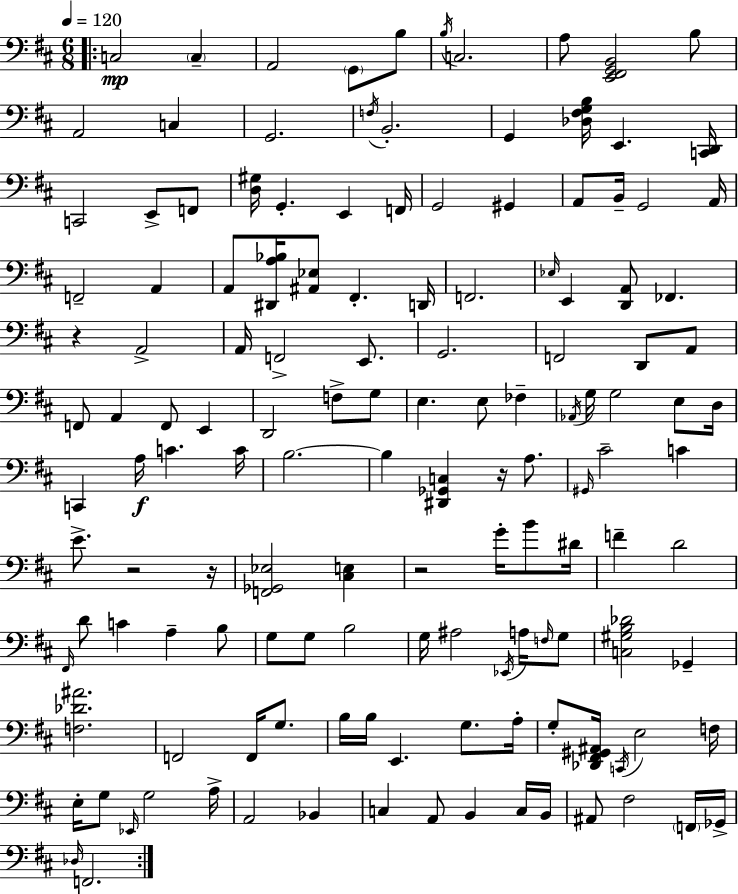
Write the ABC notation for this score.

X:1
T:
M:6/8
L:1/8
Q:1/4=120
K:D clef=bass
|: !mp!=C,4 !tenuto!=C,2 | A,,4 G,, B, | {/B,/2} =C,6 | A, [E,,F,,G,,B,,]4 B, |
A,,4 =C,2 | G,,6 | {/=F,/2} .B,,6 | G,,2 [_D,F,G,B,]/2 E,,3 [=C,,=D,,]/2 |
=C,,4 !accent!E,, =F,, | [D,^G,]/2 .=G,,3 E,,2 =F,,/2 | G,,4 ^G,,2 | A,, !tenuto!B,,/2 G,,4 A,,/2 |
!tenuto!=F,,4 A,,2 | A,, [^D,,A,_B,]/2 [^A,,_E,] .F,,3 =D,,/2 | =F,,6 | {_E,/2} =E,,2 [D,,A,,] _F,,3 |
z2 !accent!A,,4 | A,,/2 !accent!=F,,4 E,,3/2 | G,,6 | =F,,4 D,, A,, |
=F,, A,,2 =F,, E,,2 | D,,4 !accent!=F, G, | E,3 E, !tenuto!_F,2 | {/_A,,/2} G,/2 G,4 E, D,/2 |
=C,,2 !f!A,/2 =C3 =C/2 | B,6- | B,2 [^D,,_G,,=C,]2 z/2 A,3/2 | {^G,,/2} !tenuto!C4 =C2 |
!accent!E3/2 z4 z/2 | [=F,,_G,,_E,]4 [C,=E,]2 | z4 .G/2 B ^D/2 | !tenuto!=F2 D4 |
{F,,/2} D =C2 !tenuto!A,2 B, | G, G, B,4 | G,/2 ^A,4 {/_E,,/2} =A,/2 {=F,/2} G, | [=C,^G,B,_D]4 !tenuto!_G,,2 |
[=F,_D^A]6 | =F,,4 =F,,/2 G,3/2 | B,/2 B,/2 E,,3 G,3/2 .A,/2 | .G, [_D,,F,,^G,,^A,,]/2 {/=C,,/2} E,4 =F,/2 |
.E,/2 G, {_E,,/2} G,4 !accent!A,/2 | A,,4 _B,,2 | =C,2 A,, B,,2 =C,/2 B,,/2 | ^A,, F,4 =F,,/2 !accent!_G,,/2 |
{_D,/2} =F,,6 :|